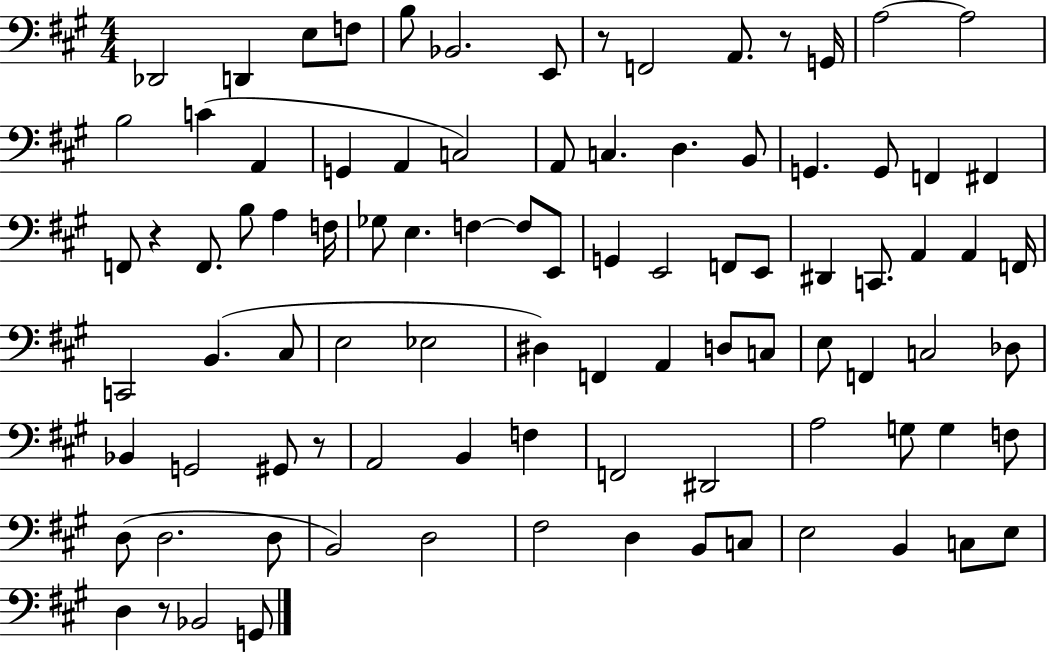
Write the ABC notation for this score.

X:1
T:
M:4/4
L:1/8
K:A clef=bass
_D,,4 =D,,2 E, =F, | B, _B,,6 E,, | z =F,,4 A,,3/2 z =G,,/2 | A,4- A,4 |
B,4 (=C2 A,,2 | =G,,2 A,,2 =C,4) | A,, =C,3 D,3 B,, | =G,,3 =G,, =F,,2 ^F,,2 |
=F,, z2 =F,,3/2 B, A,2 =F,/2 | _G, E,3 =F,2- =F, E,, | =G,,2 E,,4 =F,, E,, | ^D,,2 =C,,3/2 A,,2 A,,2 =F,,/2 |
=C,,4 (B,,3 ^C, | E,4 _E,4 | ^D,2) =F,,2 A,,2 =D, =C, | E, =F,,2 =C,4 _D, |
_B,,2 =G,,4 ^G,, z | A,,4 B,,2 =F,2 | =F,,4 ^D,,4 | A,4 =G, =G,2 =F, |
(D, D,6 D, | B,,4) D,4 | F,4 D,2 B,, =C, | E,4 B,,2 =C, E, |
D,2 z _B,,4 =G,, |]